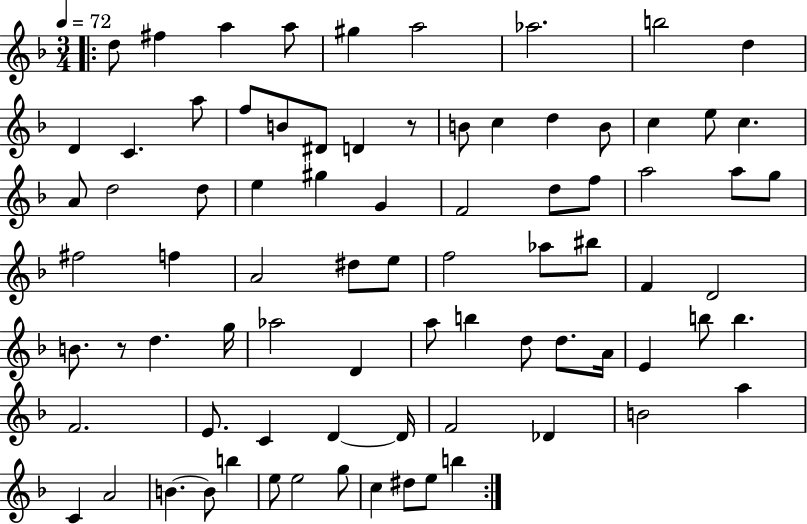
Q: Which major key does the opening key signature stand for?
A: F major